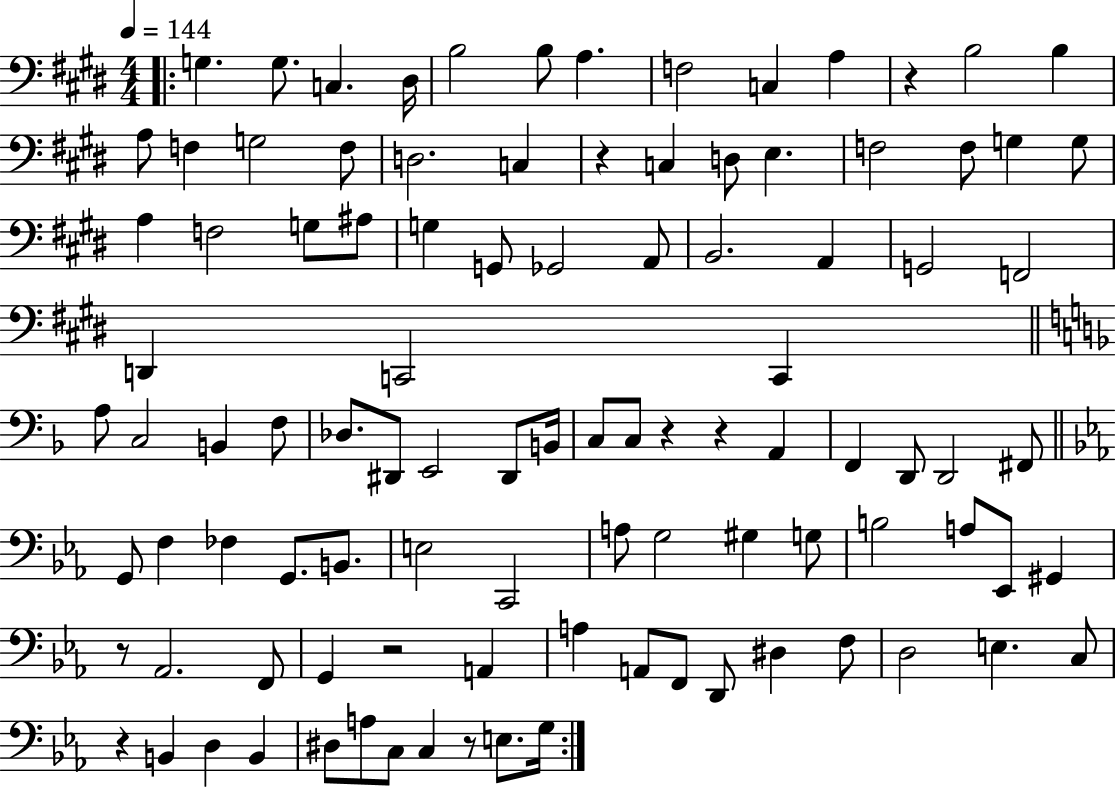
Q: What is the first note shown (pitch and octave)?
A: G3